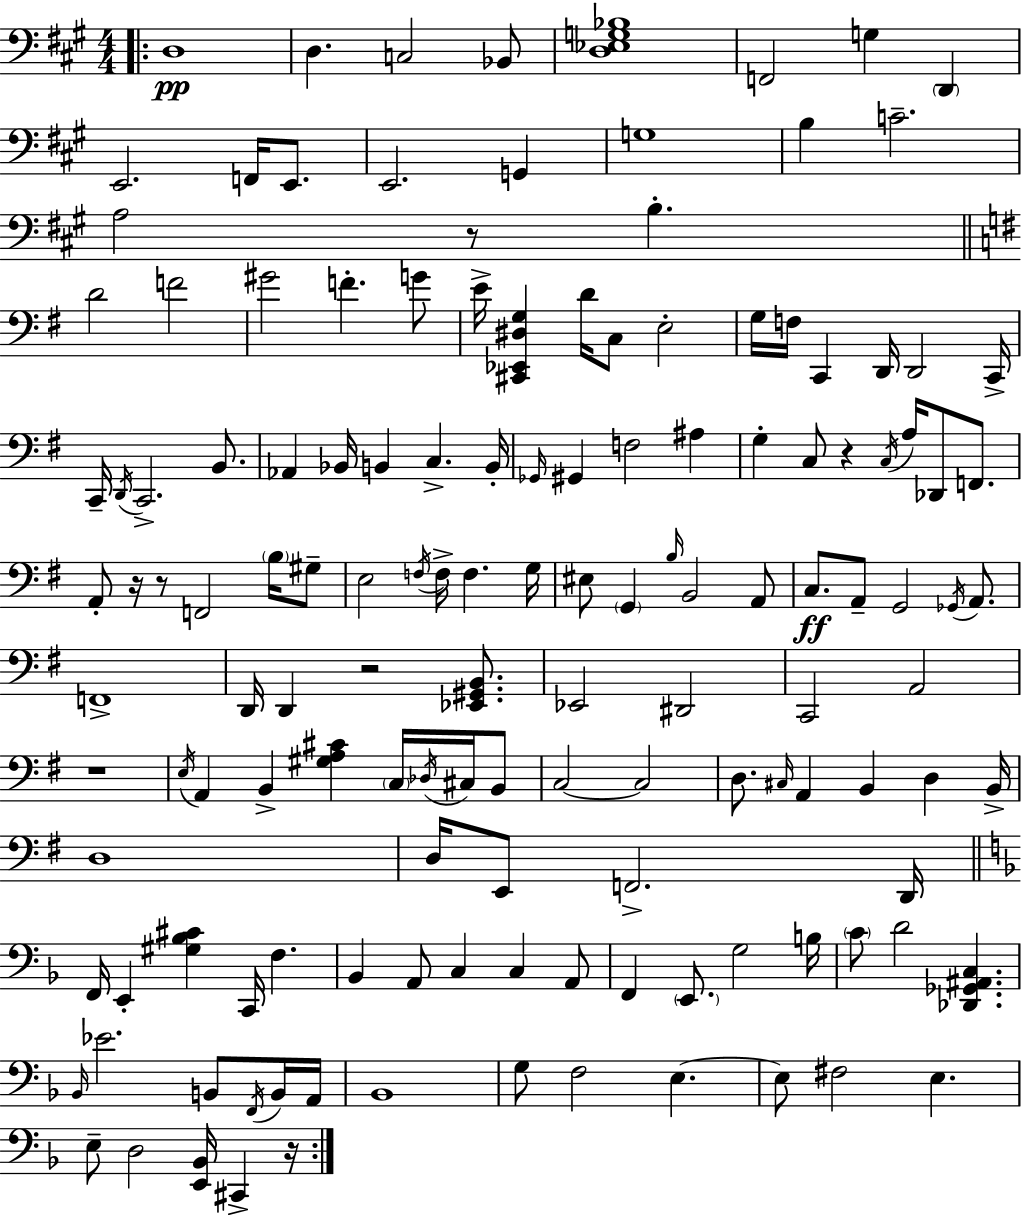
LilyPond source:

{
  \clef bass
  \numericTimeSignature
  \time 4/4
  \key a \major
  \repeat volta 2 { \bar ".|:" d1\pp | d4. c2 bes,8 | <d ees g bes>1 | f,2 g4 \parenthesize d,4 | \break e,2. f,16 e,8. | e,2. g,4 | g1 | b4 c'2.-- | \break a2 r8 b4.-. | \bar "||" \break \key e \minor d'2 f'2 | gis'2 f'4.-. g'8 | e'16-> <cis, ees, dis g>4 d'16 c8 e2-. | g16 f16 c,4 d,16 d,2 c,16-> | \break c,16-- \acciaccatura { d,16 } c,2.-> b,8. | aes,4 bes,16 b,4 c4.-> b,16-. | \grace { ges,16 } gis,4 f2 ais4 | g4-. c8 r4 \acciaccatura { c16 } a16 des,8 f,8. | \break a,8-. r16 r8 f,2 \parenthesize b16 gis8-- | e2 \acciaccatura { f16 } f16-> f4. g16 | eis8 \parenthesize g,4 \grace { b16 } b,2 a,8 | c8.\ff a,8-- g,2 \acciaccatura { ges,16 } a,8. | \break f,1-> | d,16 d,4 r2 <ees, gis, b,>8. | ees,2 dis,2 | c,2 a,2 | \break r1 | \acciaccatura { e16 } a,4 b,4-> <gis a cis'>4 \parenthesize c16 \acciaccatura { des16 } cis16 b,8 | c2~ c2 | d8. \grace { cis16 } a,4 b,4 d4 b,16-> | \break d1 | d16 e,8 f,2.-> d,16 | \bar "||" \break \key d \minor f,16 e,4-. <gis bes cis'>4 c,16 f4. | bes,4 a,8 c4 c4 a,8 | f,4 \parenthesize e,8. g2 b16 | \parenthesize c'8 d'2 <des, ges, ais, c>4. | \break \grace { bes,16 } ees'2. b,8 \acciaccatura { f,16 } b,16 a,16 | bes,1 | g8 f2 e4.~ | e8 fis2 e4. | \break e8-- d2 <e, bes,>16 cis,4-> r16 | }
}